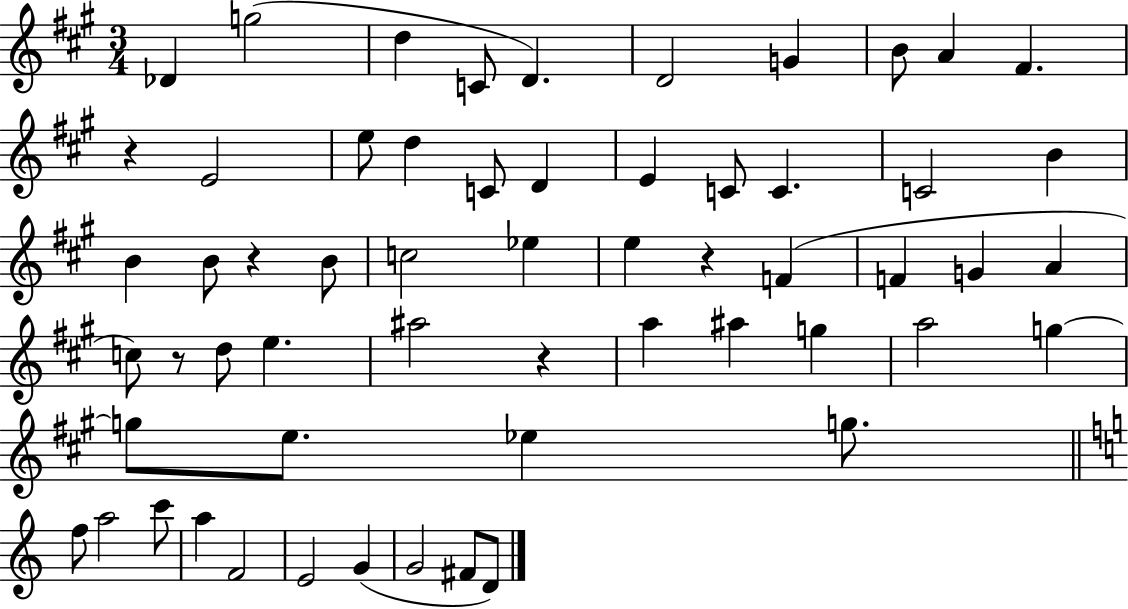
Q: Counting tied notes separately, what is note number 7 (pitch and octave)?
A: G4